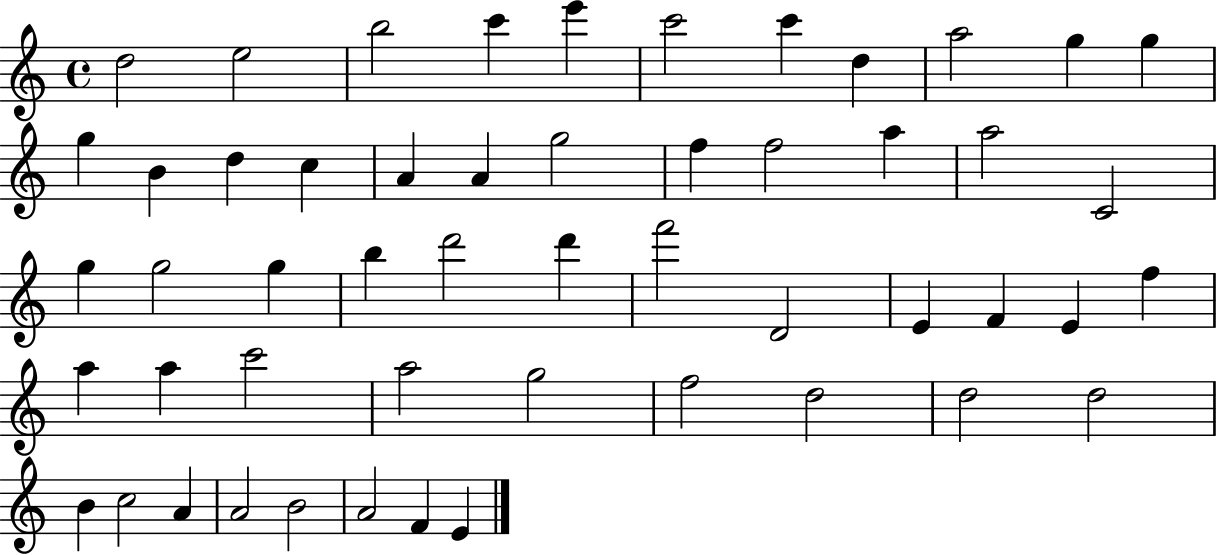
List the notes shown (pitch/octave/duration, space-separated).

D5/h E5/h B5/h C6/q E6/q C6/h C6/q D5/q A5/h G5/q G5/q G5/q B4/q D5/q C5/q A4/q A4/q G5/h F5/q F5/h A5/q A5/h C4/h G5/q G5/h G5/q B5/q D6/h D6/q F6/h D4/h E4/q F4/q E4/q F5/q A5/q A5/q C6/h A5/h G5/h F5/h D5/h D5/h D5/h B4/q C5/h A4/q A4/h B4/h A4/h F4/q E4/q